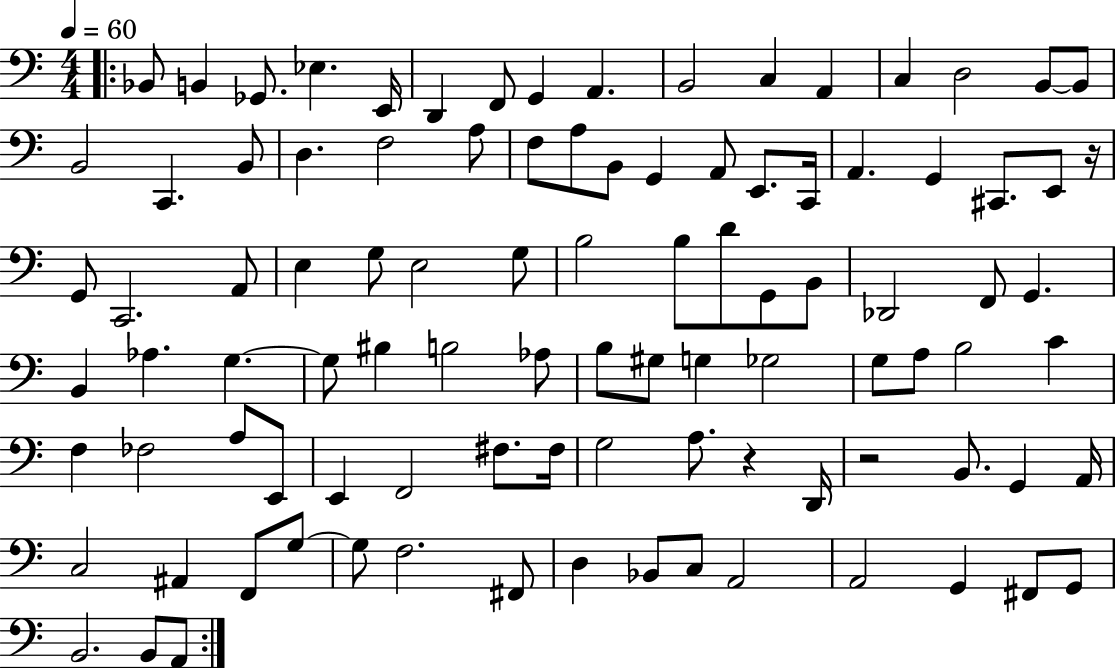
Bb2/e B2/q Gb2/e. Eb3/q. E2/s D2/q F2/e G2/q A2/q. B2/h C3/q A2/q C3/q D3/h B2/e B2/e B2/h C2/q. B2/e D3/q. F3/h A3/e F3/e A3/e B2/e G2/q A2/e E2/e. C2/s A2/q. G2/q C#2/e. E2/e R/s G2/e C2/h. A2/e E3/q G3/e E3/h G3/e B3/h B3/e D4/e G2/e B2/e Db2/h F2/e G2/q. B2/q Ab3/q. G3/q. G3/e B#3/q B3/h Ab3/e B3/e G#3/e G3/q Gb3/h G3/e A3/e B3/h C4/q F3/q Fb3/h A3/e E2/e E2/q F2/h F#3/e. F#3/s G3/h A3/e. R/q D2/s R/h B2/e. G2/q A2/s C3/h A#2/q F2/e G3/e G3/e F3/h. F#2/e D3/q Bb2/e C3/e A2/h A2/h G2/q F#2/e G2/e B2/h. B2/e A2/e